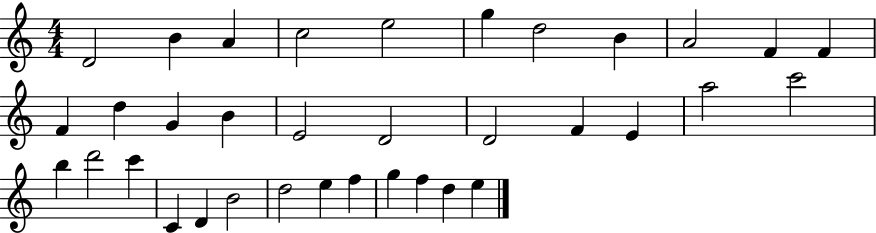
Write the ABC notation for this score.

X:1
T:
M:4/4
L:1/8
K:C
D4 B2 A2 | c4 e4 | g2 d4 B2 | A4 F2 F2 |
F2 d2 G2 B2 | E4 D4 | D4 F2 E2 | a4 c'4 |
b2 d'4 c'2 | C2 D2 B4 | d4 e2 f2 | g2 f2 d2 e2 |]